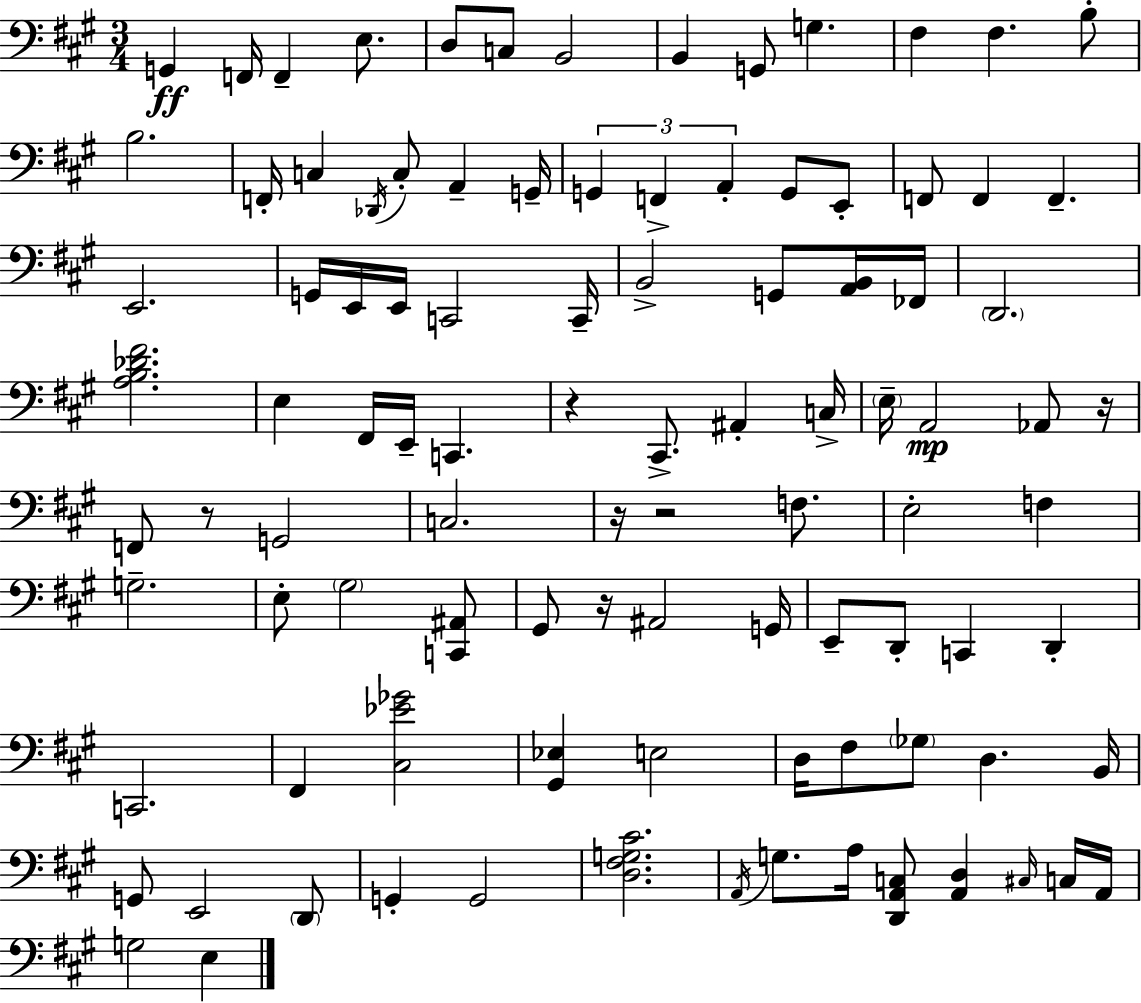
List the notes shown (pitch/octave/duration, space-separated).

G2/q F2/s F2/q E3/e. D3/e C3/e B2/h B2/q G2/e G3/q. F#3/q F#3/q. B3/e B3/h. F2/s C3/q {Db2/s} C3/e A2/q G2/s 3(G2/q F2/q A2/q) G2/e E2/e F2/e F2/q F2/q. E2/h. G2/s E2/s E2/s C2/h C2/s B2/h G2/e [A2,B2]/s Fb2/s D2/h. [A3,B3,Db4,F#4]/h. E3/q F#2/s E2/s C2/q. R/q C#2/e. A#2/q C3/s E3/s A2/h Ab2/e R/s F2/e R/e G2/h C3/h. R/s R/h F3/e. E3/h F3/q G3/h. E3/e G#3/h [C2,A#2]/e G#2/e R/s A#2/h G2/s E2/e D2/e C2/q D2/q C2/h. F#2/q [C#3,Eb4,Gb4]/h [G#2,Eb3]/q E3/h D3/s F#3/e Gb3/e D3/q. B2/s G2/e E2/h D2/e G2/q G2/h [D3,F#3,G3,C#4]/h. {A2/s} G3/e. A3/s [D2,A2,C3]/e [A2,D3]/q {C#3/s} C3/s A2/s G3/h E3/q